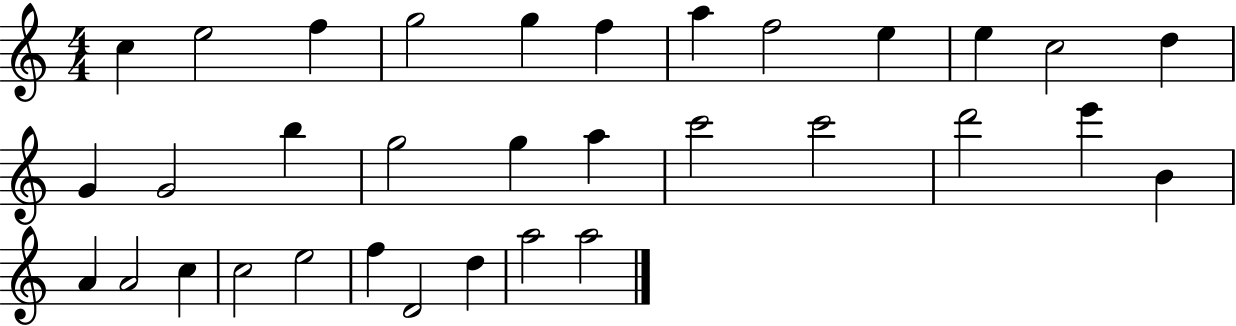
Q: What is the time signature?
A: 4/4